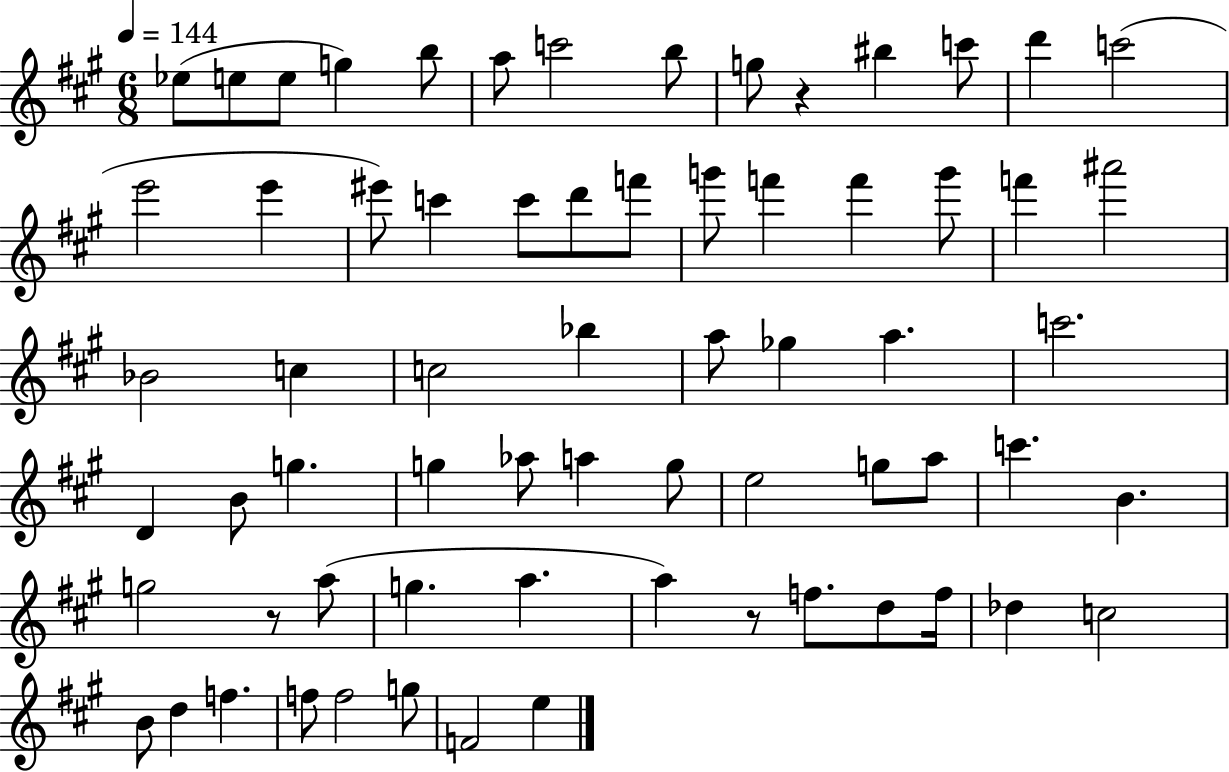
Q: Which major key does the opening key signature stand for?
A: A major